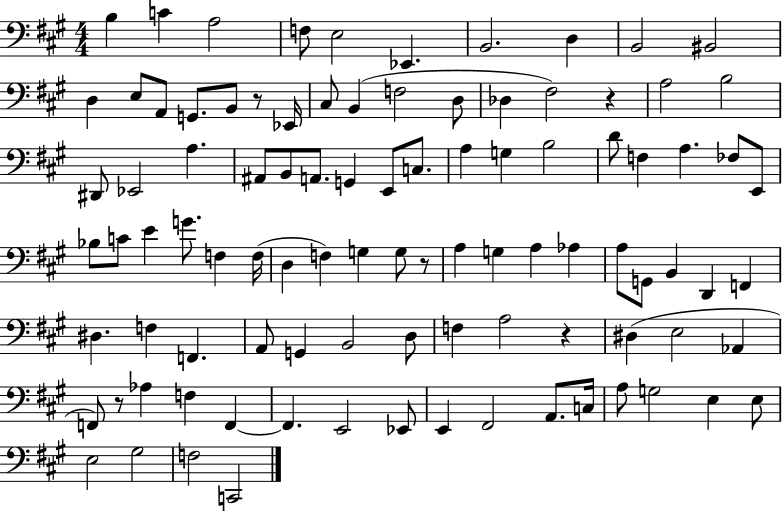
B3/q C4/q A3/h F3/e E3/h Eb2/q. B2/h. D3/q B2/h B#2/h D3/q E3/e A2/e G2/e. B2/e R/e Eb2/s C#3/e B2/q F3/h D3/e Db3/q F#3/h R/q A3/h B3/h D#2/e Eb2/h A3/q. A#2/e B2/e A2/e. G2/q E2/e C3/e. A3/q G3/q B3/h D4/e F3/q A3/q. Fb3/e E2/e Bb3/e C4/e E4/q G4/e. F3/q F3/s D3/q F3/q G3/q G3/e R/e A3/q G3/q A3/q Ab3/q A3/e G2/e B2/q D2/q F2/q D#3/q. F3/q F2/q. A2/e G2/q B2/h D3/e F3/q A3/h R/q D#3/q E3/h Ab2/q F2/e R/e Ab3/q F3/q F2/q F2/q. E2/h Eb2/e E2/q F#2/h A2/e. C3/s A3/e G3/h E3/q E3/e E3/h G#3/h F3/h C2/h